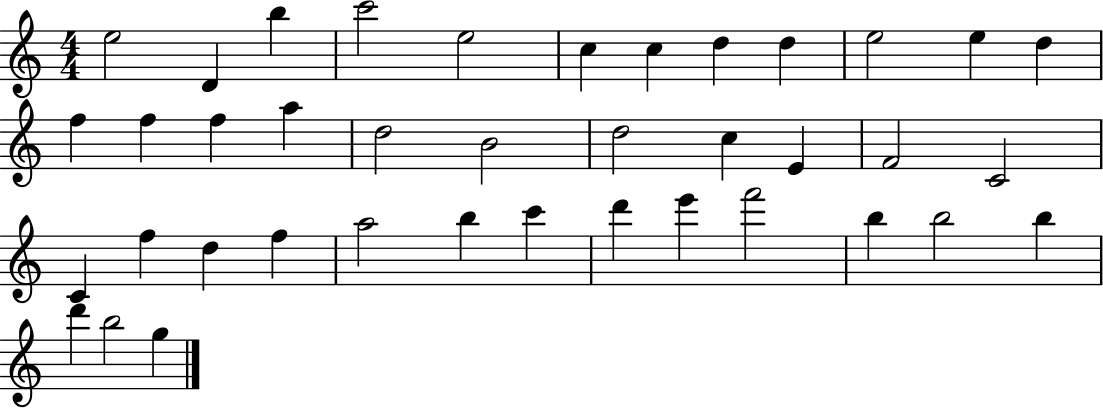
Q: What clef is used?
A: treble